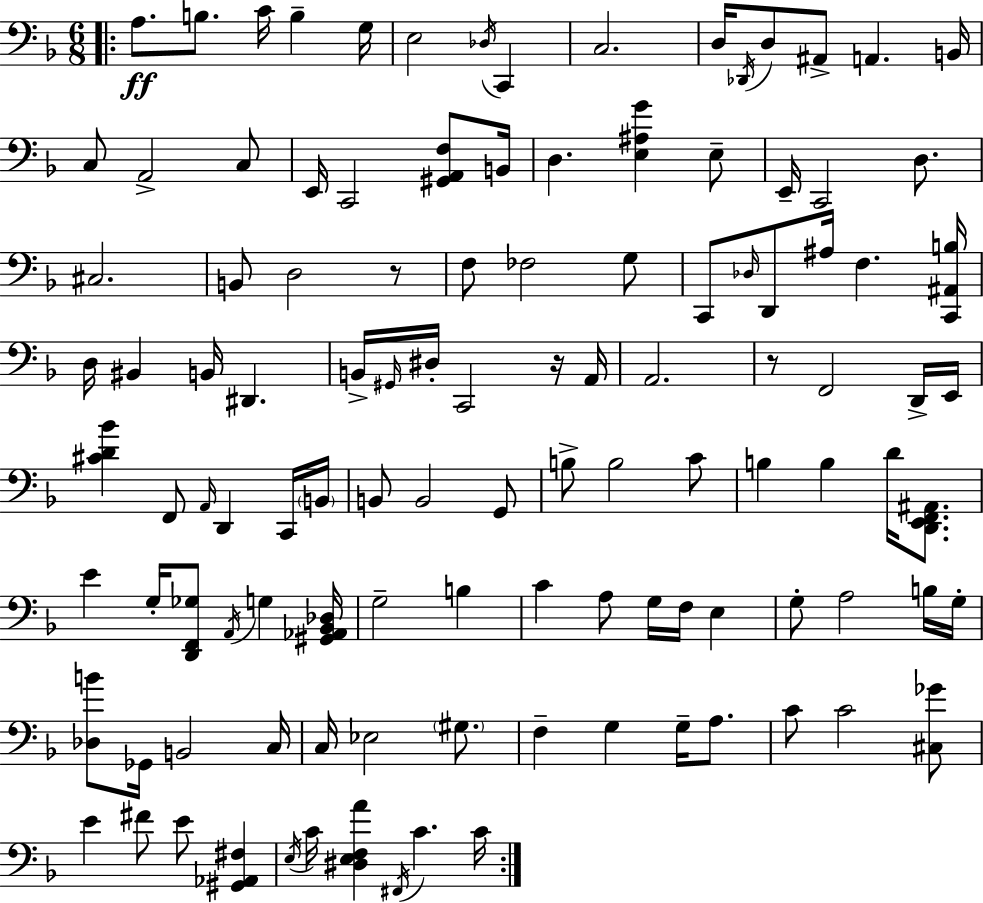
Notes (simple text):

A3/e. B3/e. C4/s B3/q G3/s E3/h {Db3/s} C2/q C3/h. D3/s {Db2/s} D3/e A#2/e A2/q. B2/s C3/e A2/h C3/e E2/s C2/h [G#2,A2,F3]/e B2/s D3/q. [E3,A#3,G4]/q E3/e E2/s C2/h D3/e. C#3/h. B2/e D3/h R/e F3/e Fb3/h G3/e C2/e {Db3/s} D2/e A#3/s F3/q. [C2,A#2,B3]/s D3/s B#2/q B2/s D#2/q. B2/s {G#2/s} D#3/s C2/h R/s A2/s A2/h. R/e F2/h D2/s E2/s [C#4,D4,Bb4]/q F2/e {A2/s} D2/q C2/s B2/s B2/e B2/h G2/e B3/e B3/h C4/e B3/q B3/q D4/s [D2,E2,F2,A#2]/e. E4/q G3/s [D2,F2,Gb3]/e {A2/s} G3/q [G#2,Ab2,Bb2,Db3]/s G3/h B3/q C4/q A3/e G3/s F3/s E3/q G3/e A3/h B3/s G3/s [Db3,B4]/e Gb2/s B2/h C3/s C3/s Eb3/h G#3/e. F3/q G3/q G3/s A3/e. C4/e C4/h [C#3,Gb4]/e E4/q F#4/e E4/e [G#2,Ab2,F#3]/q {E3/s} C4/s [D#3,E3,F3,A4]/q {F#2/s} C4/q. C4/s